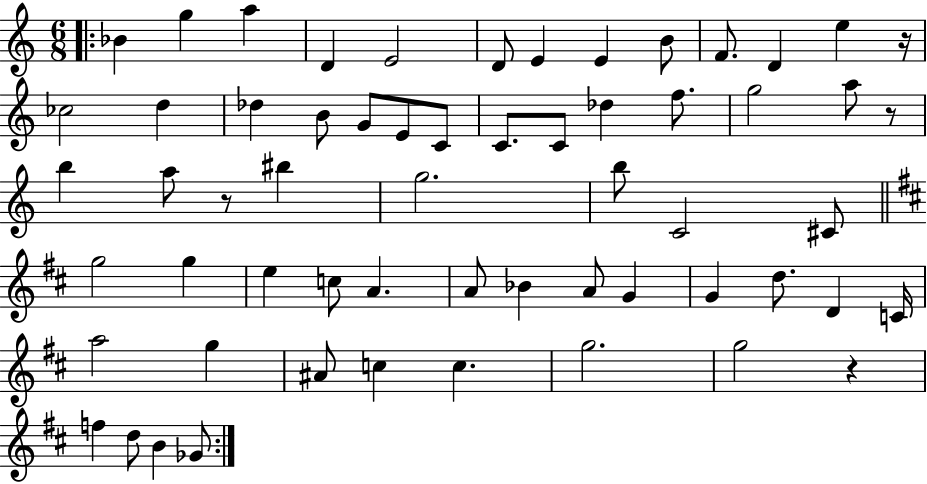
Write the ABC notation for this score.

X:1
T:
M:6/8
L:1/8
K:C
|: _B2 g2 a2 | D2 E4 | D E2 E2 B | F3/2 D2 e2 z/2 |
_c4 d2 | _d2 B G E C | C3/2 C _d2 f3/2 | g4 a z |
b2 a z ^b2 | g6 | b C4 ^C ||
K:D
g4 g2 | e2 =c A3 | A _B2 A G2 | G2 d3/2 D2 =C/2 |
a4 g2 | ^A =c2 =c3 | g6 | g4 z2 |
=f2 d B2 _G :|